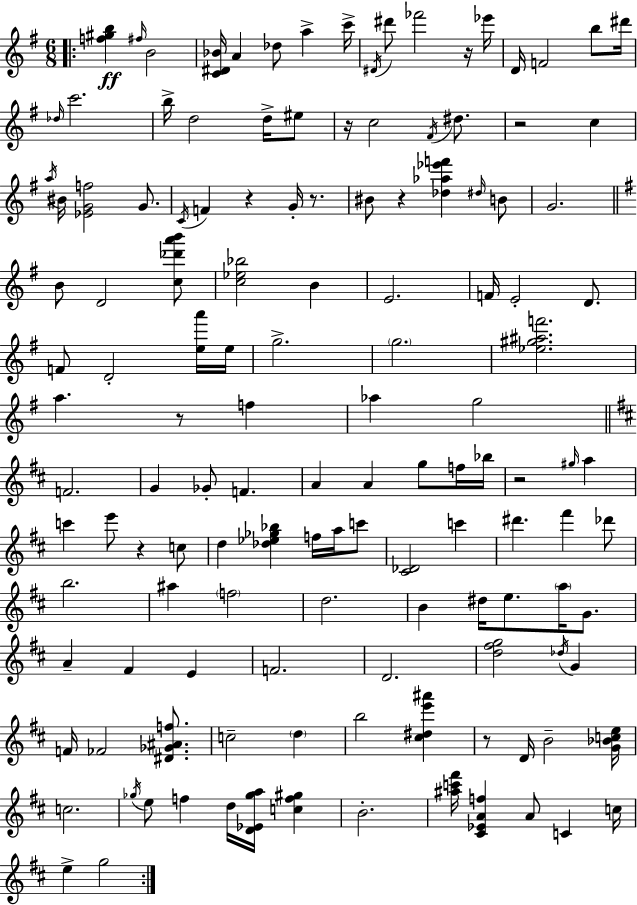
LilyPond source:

{
  \clef treble
  \numericTimeSignature
  \time 6/8
  \key g \major
  \repeat volta 2 { \bar ".|:" <f'' gis'' b''>4\ff \grace { fis''16 } b'2 | <c' dis' bes'>16 a'4 des''8 a''4-> c'''16-> | \acciaccatura { dis'16 } dis'''8 fes'''2 r16 ees'''16 | d'16 f'2 b''8 dis'''16 | \break \grace { des''16 } c'''2. | b''16-> d''2 d''16-> eis''8 | r16 c''2 \acciaccatura { fis'16 } dis''8. | r2 c''4 | \break \acciaccatura { a''16 } bis'16 <ees' g' f''>2 g'8. | \acciaccatura { c'16 } f'4 r4 g'16-. r8. | bis'8 r4 <des'' aes'' ees''' f'''>4 \grace { dis''16 } b'8 | g'2. | \break \bar "||" \break \key g \major b'8 d'2 <c'' des''' a''' b'''>8 | <c'' ees'' bes''>2 b'4 | e'2. | f'16 e'2-. d'8. | \break f'8 d'2-. <e'' a'''>16 e''16 | g''2.-> | \parenthesize g''2. | <ees'' gis'' ais'' f'''>2. | \break a''4. r8 f''4 | aes''4 g''2 | \bar "||" \break \key b \minor f'2. | g'4 ges'8-. f'4. | a'4 a'4 g''8 f''16 bes''16 | r2 \grace { gis''16 } a''4 | \break c'''4 e'''8 r4 c''8 | d''4 <des'' ees'' ges'' bes''>4 f''16 a''16 c'''8 | <cis' des'>2 c'''4 | dis'''4. fis'''4 des'''8 | \break b''2. | ais''4 \parenthesize f''2 | d''2. | b'4 dis''16 e''8. \parenthesize a''16 g'8. | \break a'4-- fis'4 e'4 | f'2. | d'2. | <d'' fis'' g''>2 \acciaccatura { des''16 } g'4 | \break f'16 fes'2 <dis' ges' ais' f''>8. | c''2-- \parenthesize d''4 | b''2 <cis'' dis'' e''' ais'''>4 | r8 d'16 b'2-- <g' bes' c'' e''>16 | \break c''2. | \acciaccatura { ges''16 } e''8 f''4 d''16 <d' ees' ges'' a''>16 <c'' f'' gis''>4 | b'2.-. | <ais'' c''' fis'''>16 <cis' ees' a' f''>4 a'8 c'4 c''16 | \break e''4-> g''2 | }
}